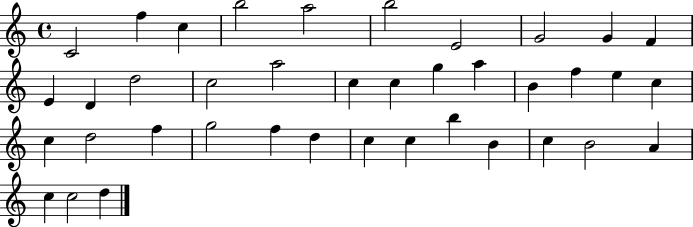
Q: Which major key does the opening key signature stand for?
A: C major